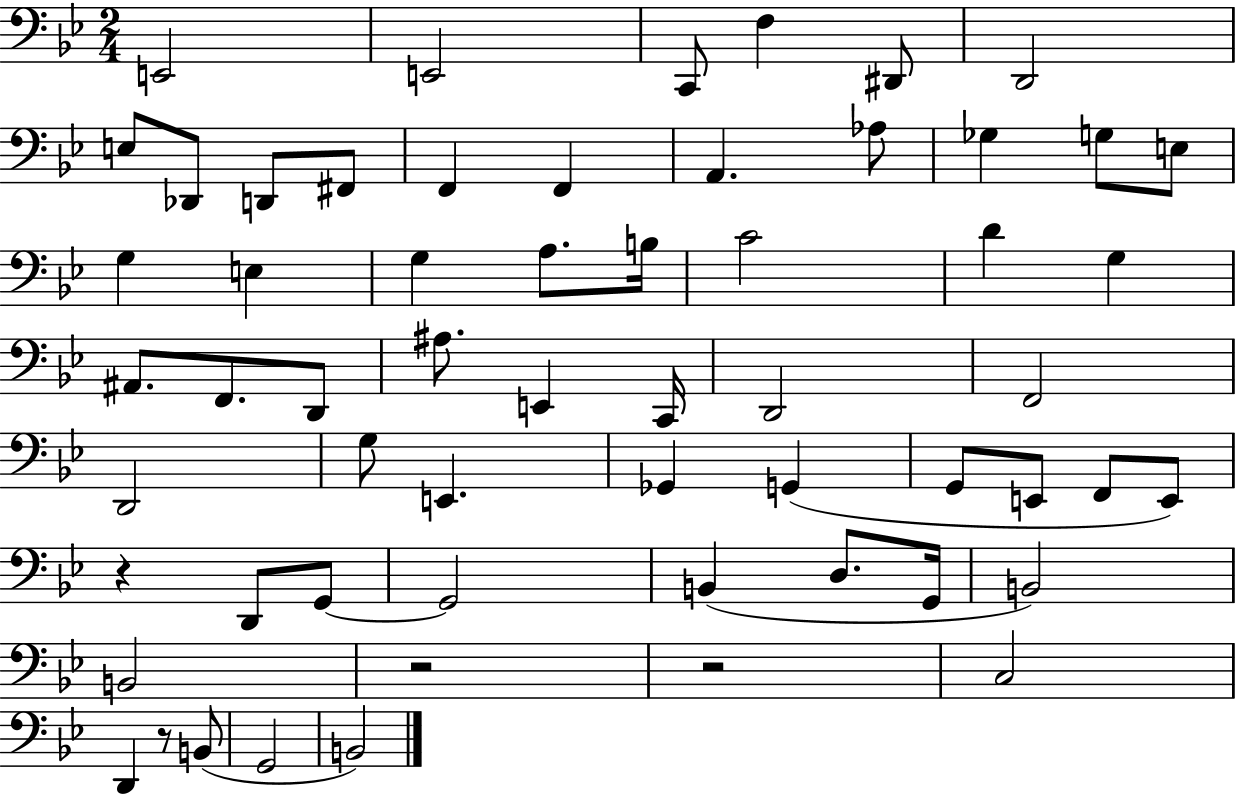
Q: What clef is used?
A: bass